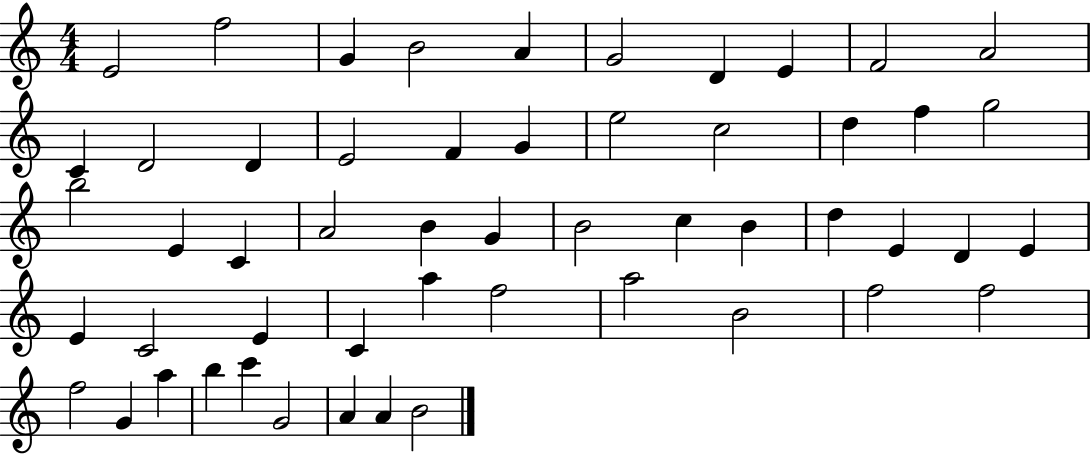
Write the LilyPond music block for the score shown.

{
  \clef treble
  \numericTimeSignature
  \time 4/4
  \key c \major
  e'2 f''2 | g'4 b'2 a'4 | g'2 d'4 e'4 | f'2 a'2 | \break c'4 d'2 d'4 | e'2 f'4 g'4 | e''2 c''2 | d''4 f''4 g''2 | \break b''2 e'4 c'4 | a'2 b'4 g'4 | b'2 c''4 b'4 | d''4 e'4 d'4 e'4 | \break e'4 c'2 e'4 | c'4 a''4 f''2 | a''2 b'2 | f''2 f''2 | \break f''2 g'4 a''4 | b''4 c'''4 g'2 | a'4 a'4 b'2 | \bar "|."
}